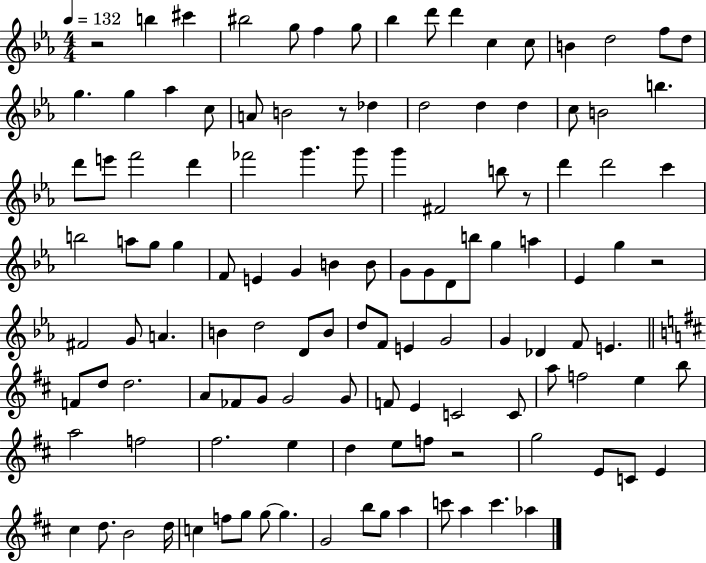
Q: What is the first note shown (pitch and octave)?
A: B5